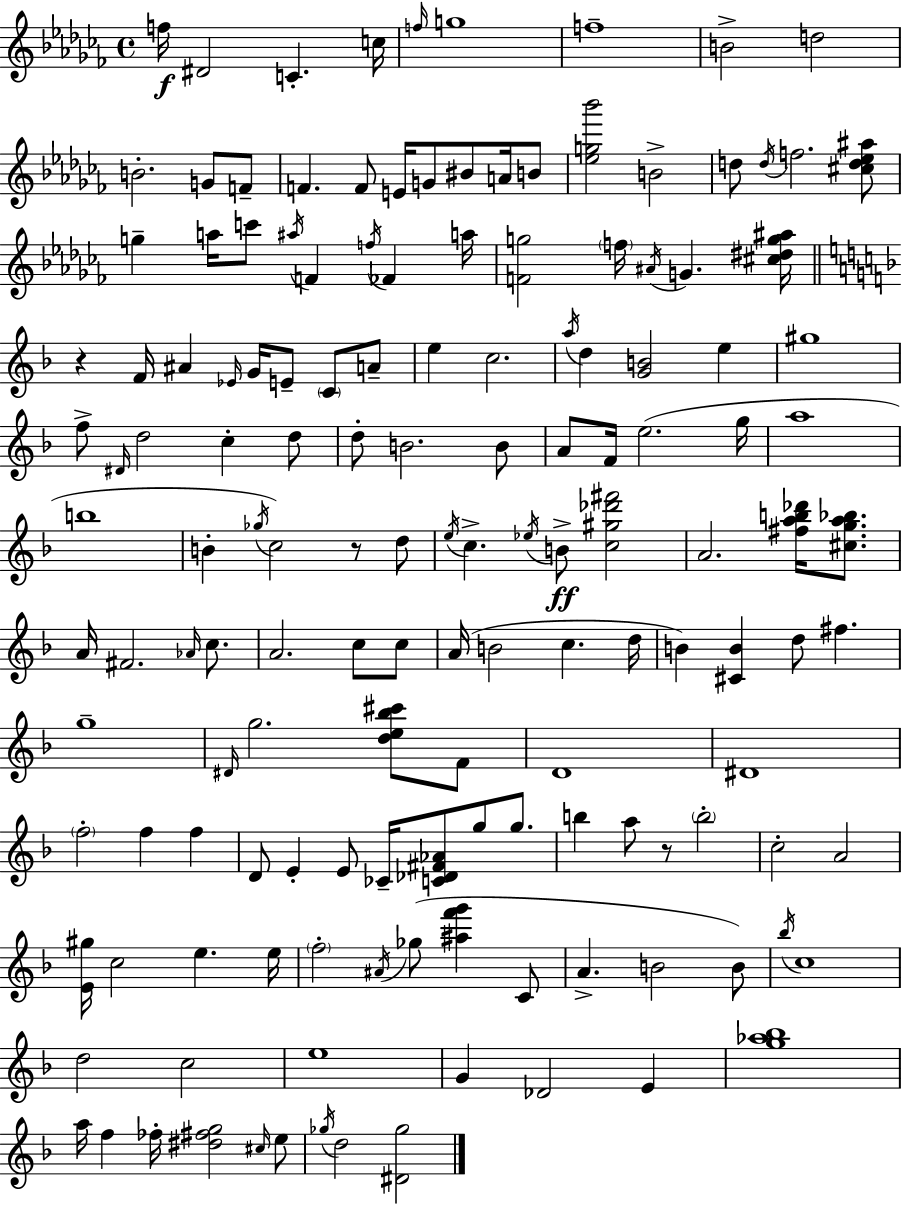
{
  \clef treble
  \time 4/4
  \defaultTimeSignature
  \key aes \minor
  f''16\f dis'2 c'4.-. c''16 | \grace { f''16 } g''1 | f''1-- | b'2-> d''2 | \break b'2.-. g'8 f'8-- | f'4. f'8 e'16 g'8 bis'8 a'16 b'8 | <ees'' g'' bes'''>2 b'2-> | d''8 \acciaccatura { d''16 } f''2. <cis'' d'' ees'' ais''>8 | \break g''4-- a''16 c'''8 \acciaccatura { ais''16 } f'4 \acciaccatura { f''16 } fes'4 a''16 | <f' g''>2 \parenthesize f''16 \acciaccatura { ais'16 } g'4. <cis'' dis'' g'' ais''>16 | \bar "||" \break \key f \major r4 f'16 ais'4 \grace { ees'16 } g'16 e'8-- \parenthesize c'8 a'8-- | e''4 c''2. | \acciaccatura { a''16 } d''4 <g' b'>2 e''4 | gis''1 | \break f''8-> \grace { dis'16 } d''2 c''4-. d''8 | d''8-. b'2. b'8 | a'8 f'16 e''2.( g''16 | a''1 | \break b''1 | b'4-. \acciaccatura { ges''16 }) c''2 r8 d''8 | \acciaccatura { e''16 } c''4.-> \acciaccatura { ees''16 }\ff b'8-> <c'' gis'' des''' fis'''>2 | a'2. <fis'' a'' b'' des'''>16 <cis'' g'' a'' bes''>8. | \break a'16 fis'2. \grace { aes'16 } c''8. | a'2. c''8 c''8 | a'16( b'2 c''4. d''16 | b'4) <cis' b'>4 d''8 fis''4. | \break g''1-- | \grace { dis'16 } g''2. <d'' e'' bes'' cis'''>8 f'8 | d'1 | dis'1 | \break \parenthesize f''2-. f''4 f''4 | d'8 e'4-. e'8 ces'16-- <c' des' fis' aes'>8 g''8 g''8. | b''4 a''8 r8 \parenthesize b''2-. | c''2-. a'2 | \break <e' gis''>16 c''2 e''4. e''16 | \parenthesize f''2-. \acciaccatura { ais'16 } ges''8( <ais'' f''' g'''>4 c'8 | a'4.-> b'2 b'8) | \acciaccatura { bes''16 } c''1 | \break d''2 c''2 | e''1 | g'4 des'2 e'4 | <g'' aes'' bes''>1 | \break a''16 f''4 fes''16-. <dis'' fis'' g''>2 \grace { cis''16 } e''8 | \acciaccatura { ges''16 } d''2 <dis' ges''>2 | \bar "|."
}